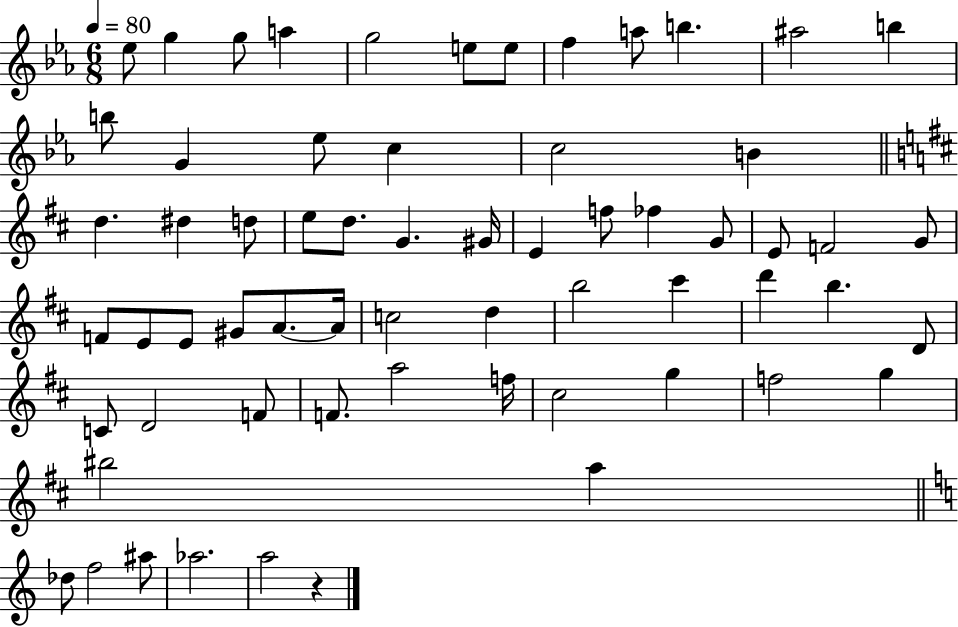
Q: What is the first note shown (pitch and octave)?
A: Eb5